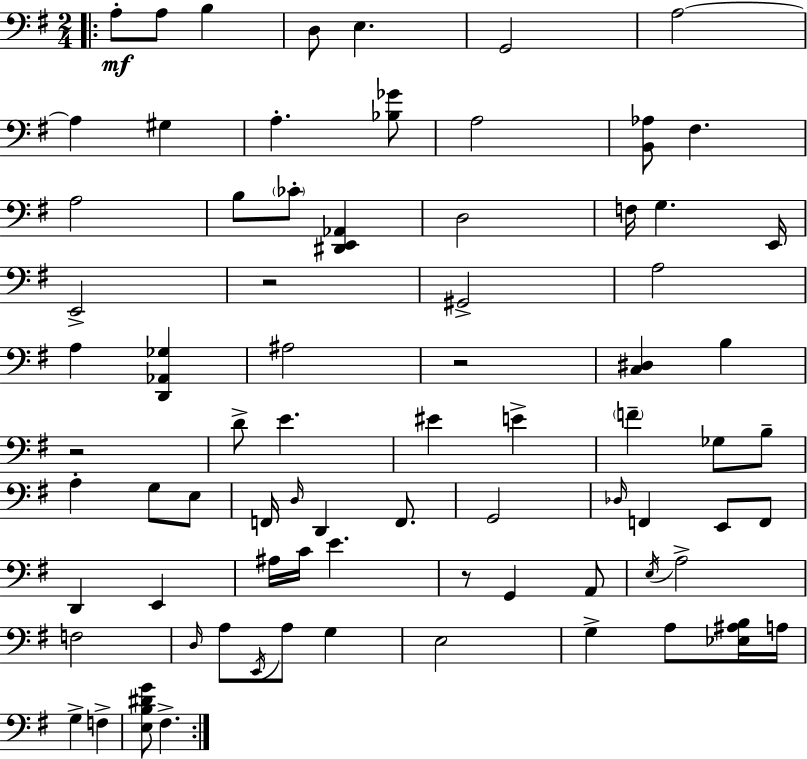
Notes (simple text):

A3/e A3/e B3/q D3/e E3/q. G2/h A3/h A3/q G#3/q A3/q. [Bb3,Gb4]/e A3/h [B2,Ab3]/e F#3/q. A3/h B3/e Cb4/e [D#2,E2,Ab2]/q D3/h F3/s G3/q. E2/s E2/h R/h G#2/h A3/h A3/q [D2,Ab2,Gb3]/q A#3/h R/h [C3,D#3]/q B3/q R/h D4/e E4/q. E#4/q E4/q F4/q Gb3/e B3/e A3/q G3/e E3/e F2/s {D3/s} D2/q F2/e. G2/h {Db3/s} F2/q E2/e F2/e D2/q E2/q A#3/s C4/s E4/q. R/e G2/q A2/e {E3/s} A3/h F3/h {D3/s} A3/e {E2/s} A3/e G3/q E3/h G3/q A3/e [Eb3,A#3,B3]/s A3/s G3/q F3/q [E3,B3,D#4,G4]/e F#3/q.